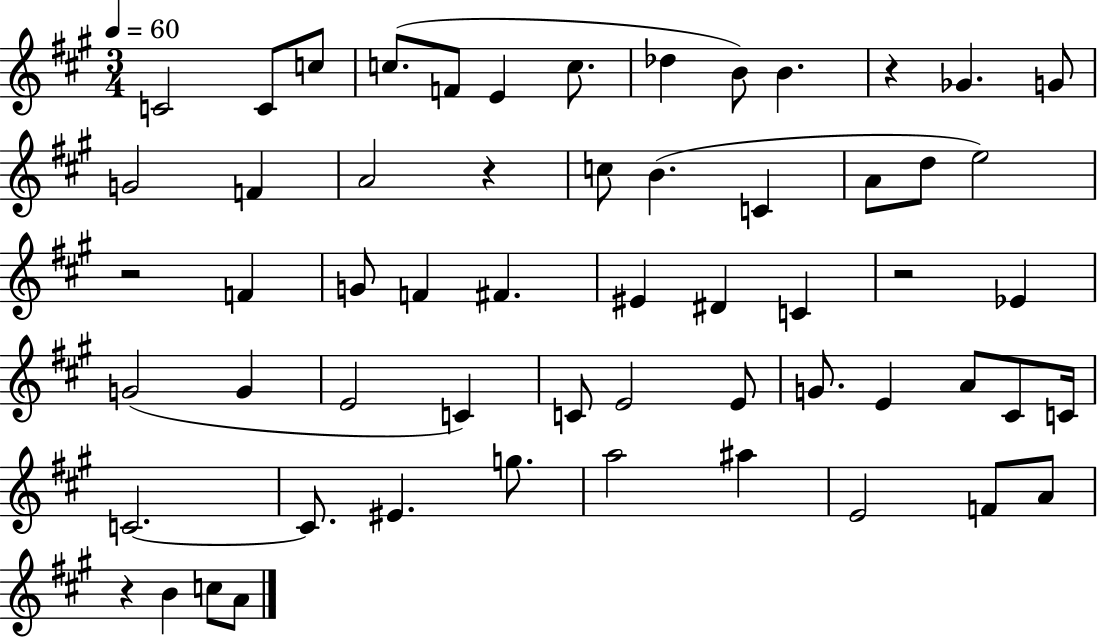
C4/h C4/e C5/e C5/e. F4/e E4/q C5/e. Db5/q B4/e B4/q. R/q Gb4/q. G4/e G4/h F4/q A4/h R/q C5/e B4/q. C4/q A4/e D5/e E5/h R/h F4/q G4/e F4/q F#4/q. E#4/q D#4/q C4/q R/h Eb4/q G4/h G4/q E4/h C4/q C4/e E4/h E4/e G4/e. E4/q A4/e C#4/e C4/s C4/h. C4/e. E#4/q. G5/e. A5/h A#5/q E4/h F4/e A4/e R/q B4/q C5/e A4/e